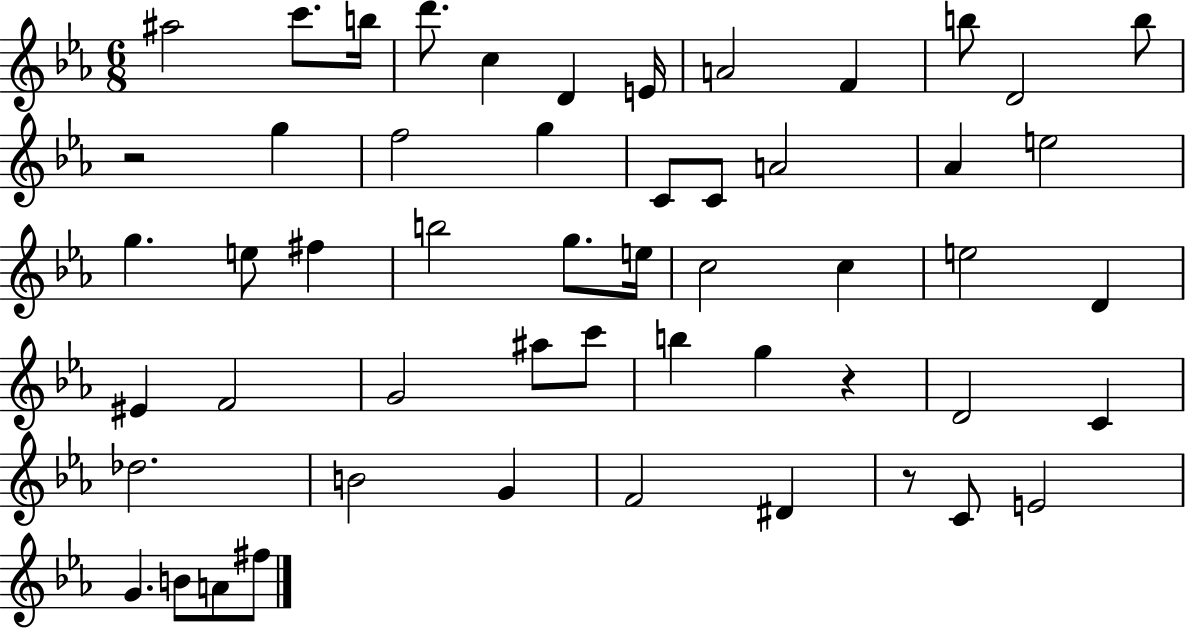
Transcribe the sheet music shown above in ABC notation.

X:1
T:
M:6/8
L:1/8
K:Eb
^a4 c'3/2 =b/2 | d'3/2 c2 D2 =E/2 | =A4 F2 | =b D4 =b |
z4 g2 | f4 g2 | C C =A4 | A2 =e4 |
g3 =e ^f2 | =b4 g3/2 =e/2 | c4 c2 | =e4 D2 |
^E2 F4 | G4 ^a c' | =b2 g2 z2 | D4 C2 |
_d6 | =B4 G2 | F4 ^D2 | z C =E4 |
G3 =B =A ^f |]